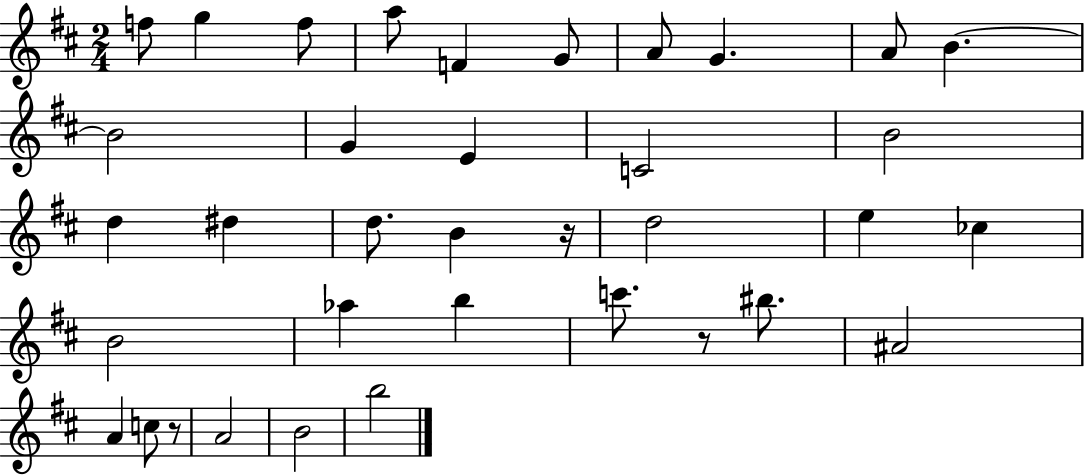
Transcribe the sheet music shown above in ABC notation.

X:1
T:
M:2/4
L:1/8
K:D
=f g2 =f | a =F2 G | A G3 | A B3- |
B4 | G2 E2 | =C4 | B4 |
d2 ^d2 | d3/2 B2 z/2 | d4 | e2 _c2 |
B4 | _a2 b2 | =c'3/2 z ^b3/2 | ^A4 |
A2 =c z | A4 | B4 | b4 |]